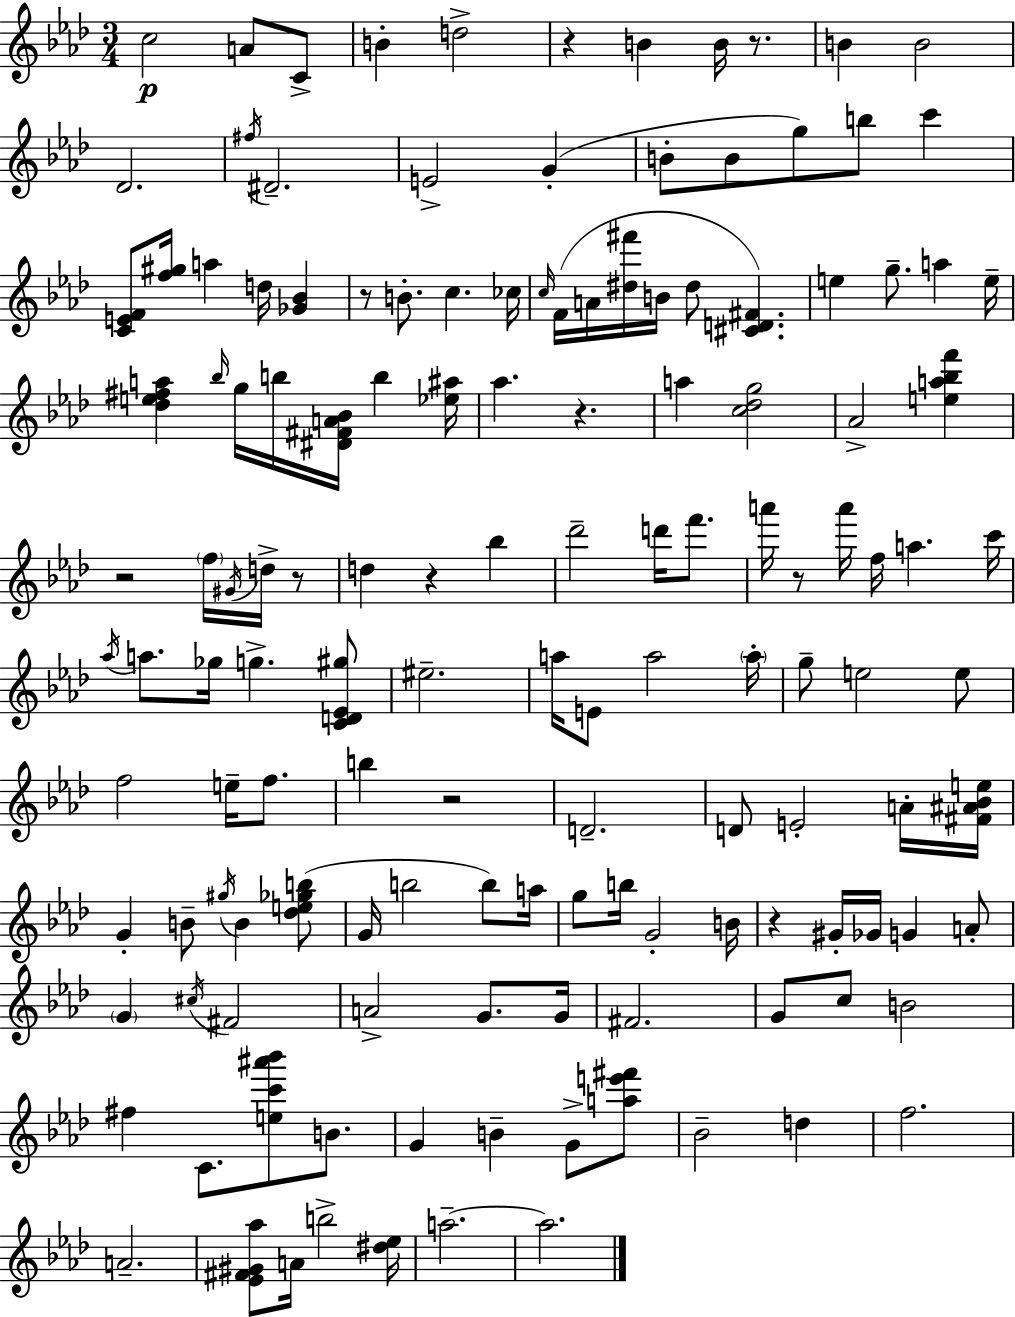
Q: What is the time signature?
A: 3/4